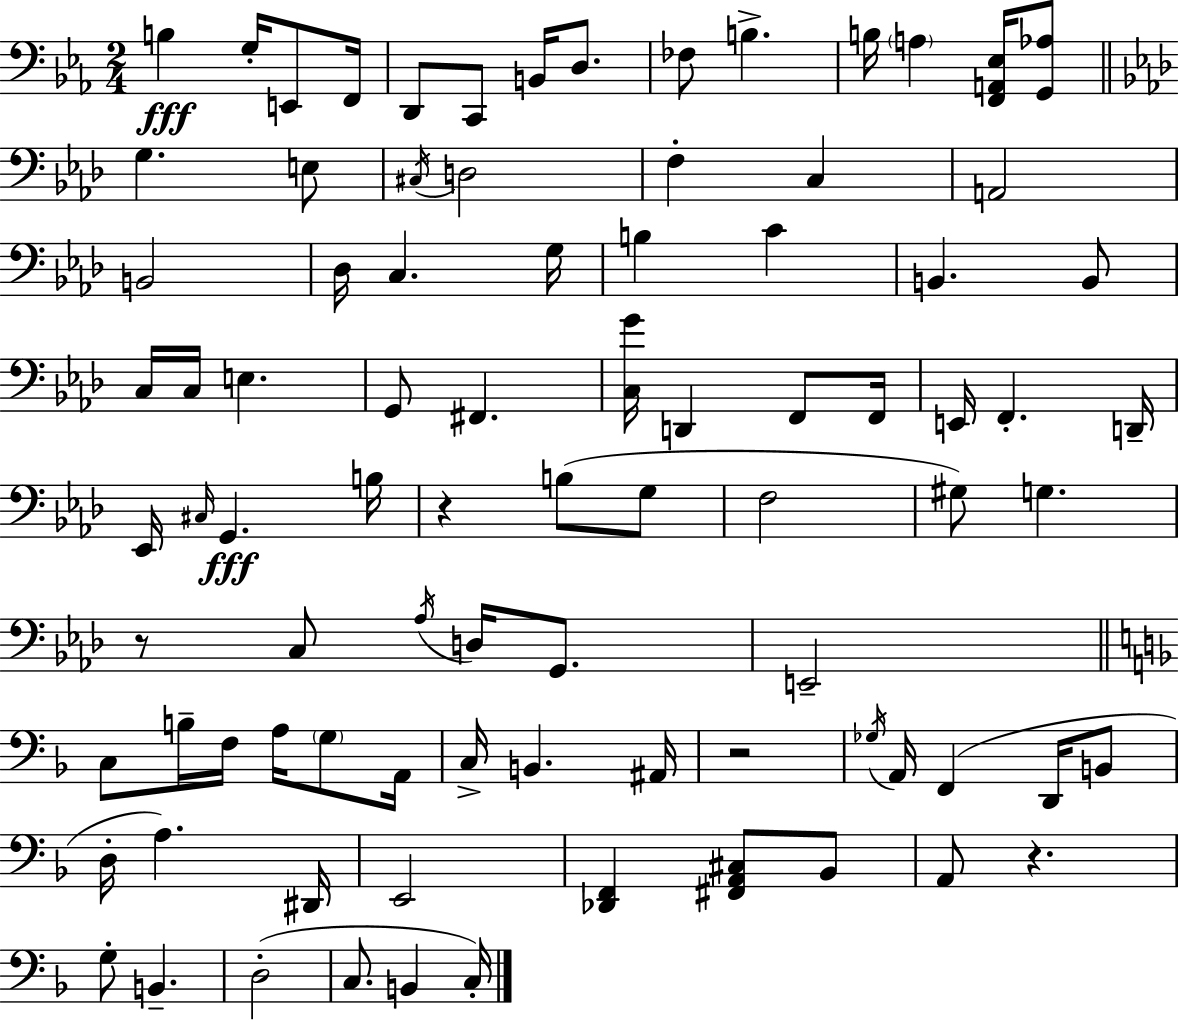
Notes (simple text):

B3/q G3/s E2/e F2/s D2/e C2/e B2/s D3/e. Fb3/e B3/q. B3/s A3/q [F2,A2,Eb3]/s [G2,Ab3]/e G3/q. E3/e {C#3/s} D3/h F3/q C3/q A2/h B2/h Db3/s C3/q. G3/s B3/q C4/q B2/q. B2/e C3/s C3/s E3/q. G2/e F#2/q. [C3,G4]/s D2/q F2/e F2/s E2/s F2/q. D2/s Eb2/s {C#3/s} G2/q. B3/s R/q B3/e G3/e F3/h G#3/e G3/q. R/e C3/e {Ab3/s} D3/s G2/e. E2/h C3/e B3/s F3/s A3/s G3/e A2/s C3/s B2/q. A#2/s R/h {Gb3/s} A2/s F2/q D2/s B2/e D3/s A3/q. D#2/s E2/h [Db2,F2]/q [F#2,A2,C#3]/e Bb2/e A2/e R/q. G3/e B2/q. D3/h C3/e. B2/q C3/s